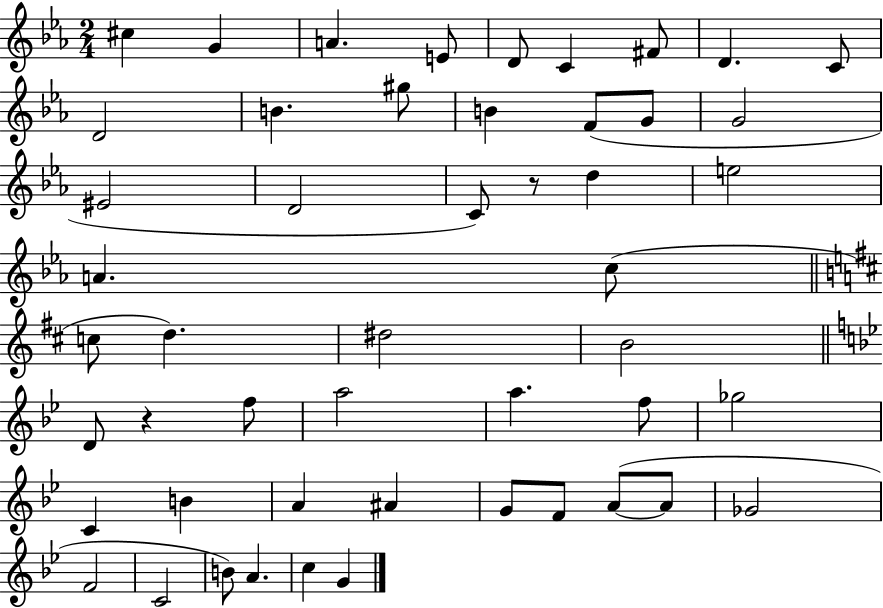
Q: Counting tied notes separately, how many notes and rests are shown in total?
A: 50